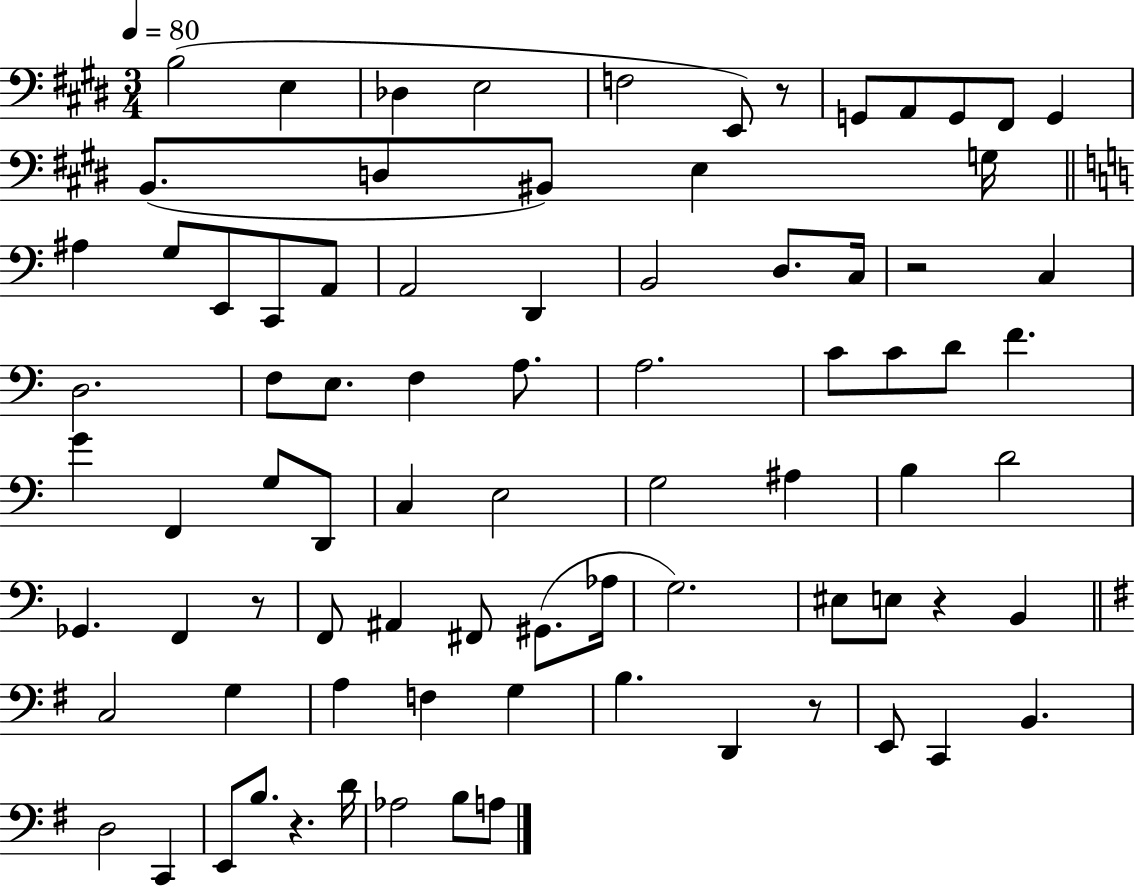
{
  \clef bass
  \numericTimeSignature
  \time 3/4
  \key e \major
  \tempo 4 = 80
  b2( e4 | des4 e2 | f2 e,8) r8 | g,8 a,8 g,8 fis,8 g,4 | \break b,8.( d8 bis,8) e4 g16 | \bar "||" \break \key c \major ais4 g8 e,8 c,8 a,8 | a,2 d,4 | b,2 d8. c16 | r2 c4 | \break d2. | f8 e8. f4 a8. | a2. | c'8 c'8 d'8 f'4. | \break g'4 f,4 g8 d,8 | c4 e2 | g2 ais4 | b4 d'2 | \break ges,4. f,4 r8 | f,8 ais,4 fis,8 gis,8.( aes16 | g2.) | eis8 e8 r4 b,4 | \break \bar "||" \break \key e \minor c2 g4 | a4 f4 g4 | b4. d,4 r8 | e,8 c,4 b,4. | \break d2 c,4 | e,8 b8. r4. d'16 | aes2 b8 a8 | \bar "|."
}